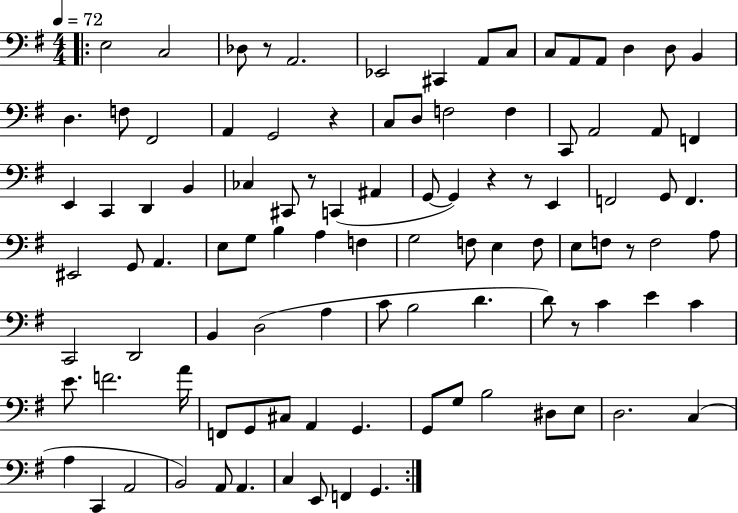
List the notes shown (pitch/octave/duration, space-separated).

E3/h C3/h Db3/e R/e A2/h. Eb2/h C#2/q A2/e C3/e C3/e A2/e A2/e D3/q D3/e B2/q D3/q. F3/e F#2/h A2/q G2/h R/q C3/e D3/e F3/h F3/q C2/e A2/h A2/e F2/q E2/q C2/q D2/q B2/q Cb3/q C#2/e R/e C2/q A#2/q G2/e G2/q R/q R/e E2/q F2/h G2/e F2/q. E#2/h G2/e A2/q. E3/e G3/e B3/q A3/q F3/q G3/h F3/e E3/q F3/e E3/e F3/e R/e F3/h A3/e C2/h D2/h B2/q D3/h A3/q C4/e B3/h D4/q. D4/e R/e C4/q E4/q C4/q E4/e. F4/h. A4/s F2/e G2/e C#3/e A2/q G2/q. G2/e G3/e B3/h D#3/e E3/e D3/h. C3/q A3/q C2/q A2/h B2/h A2/e A2/q. C3/q E2/e F2/q G2/q.